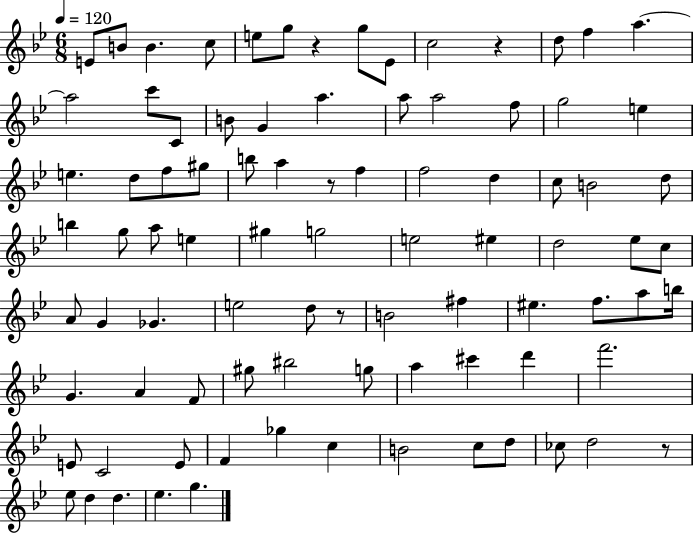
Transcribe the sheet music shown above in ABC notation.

X:1
T:
M:6/8
L:1/8
Q:1/4=120
K:Bb
=E =B =B3 c | =e g z2 g _E | c4 z2 | d f2 a3- |
a4 c' C | =B G2 a3 | a a4 f | g4 =e2 |
=e3 d f ^g | =b a2 z f2 | f4 d2 | c =B4 d |
=b2 g a =e2 | ^g2 =g4 | =e4 ^e2 | d4 e c |
A G2 _G3 | =e4 d z | =B4 ^f2 | ^e3 f3/2 a =b/2 |
G3 A2 F | ^g ^b4 =g | a2 ^c'2 d'2 | f'6 |
=E C4 =E | F2 _g2 c2 | =B4 c d | _c d4 z |
e d2 d3 | e3 g3 |]